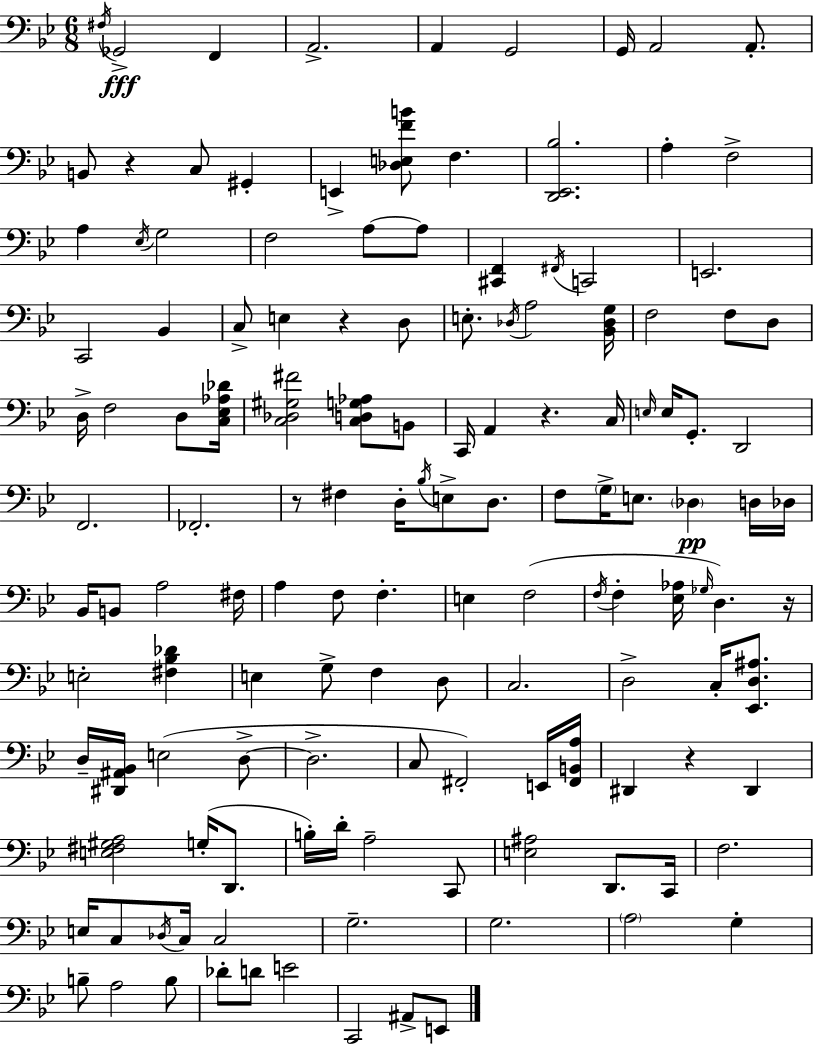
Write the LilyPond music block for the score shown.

{
  \clef bass
  \numericTimeSignature
  \time 6/8
  \key g \minor
  \acciaccatura { fis16 }\fff ges,2-> f,4 | a,2.-> | a,4 g,2 | g,16 a,2 a,8.-. | \break b,8 r4 c8 gis,4-. | e,4-> <des e f' b'>8 f4. | <d, ees, bes>2. | a4-. f2-> | \break a4 \acciaccatura { ees16 } g2 | f2 a8~ a8 | <cis, f,>4 \acciaccatura { fis,16 } c,2 | e,2. | \break c,2 bes,4 | c8-> e4 r4 d8 | e8.-. \acciaccatura { des16 } a2 <bes, des g>16 | f2 f8 d8 | \break d16-> f2 d8 <c ees aes des'>16 | <c des gis fis'>2 <c d g aes>8 b,8 | c,16 a,4 r4. c16 | \grace { e16 } e16 g,8.-. d,2 | \break f,2. | fes,2.-. | r8 fis4 d16-. \acciaccatura { bes16 } e8-> d8. | f8 \parenthesize g16-> e8. \parenthesize des4\pp d16 des16 | \break bes,16 b,8 a2 fis16 | a4 f8 f4.-. | e4 f2( | \acciaccatura { f16 } f4-. <ees aes>16 \grace { ges16 } d4.) r16 | \break e2-. <fis bes des'>4 | e4 g8-> f4 d8 | c2. | d2-> c16-. <ees, d ais>8. | \break d16-- <dis, ais, bes,>16 e2( d8->~ | d2.-> | c8 fis,2-.) e,16 <fis, b, a>16 | dis,4 r4 dis,4 | \break <e fis gis a>2 g16-.( d,8. | b16-.) d'16-. a2-- c,8 | <e ais>2 d,8. c,16 | f2. | \break e16 c8 \acciaccatura { des16 } c16 c2 | g2.-- | g2. | \parenthesize a2 g4-. | \break b8-- a2 b8 | des'8-. d'8 e'2 | c,2 ais,8-> e,8 | \bar "|."
}